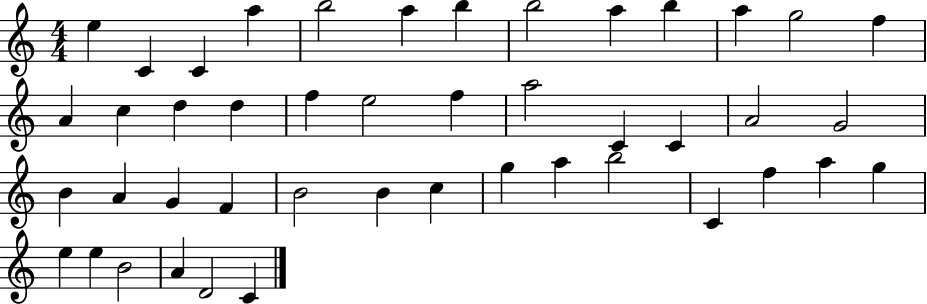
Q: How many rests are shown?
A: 0